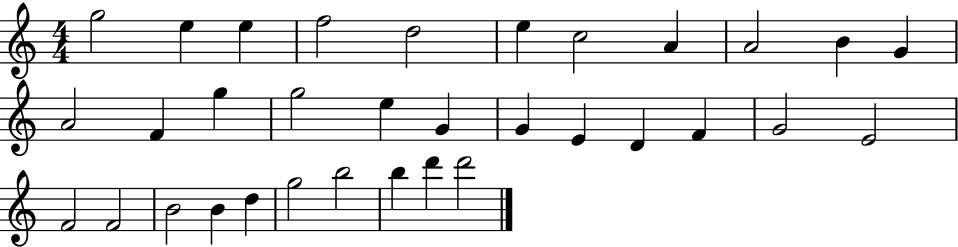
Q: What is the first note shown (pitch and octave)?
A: G5